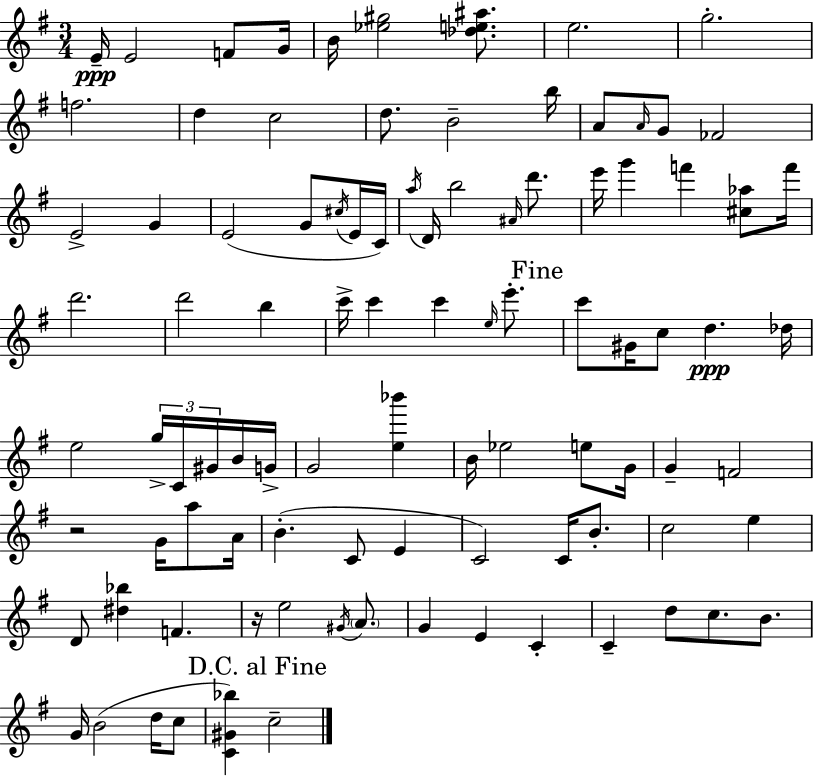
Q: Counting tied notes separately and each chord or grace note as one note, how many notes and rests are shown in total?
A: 95